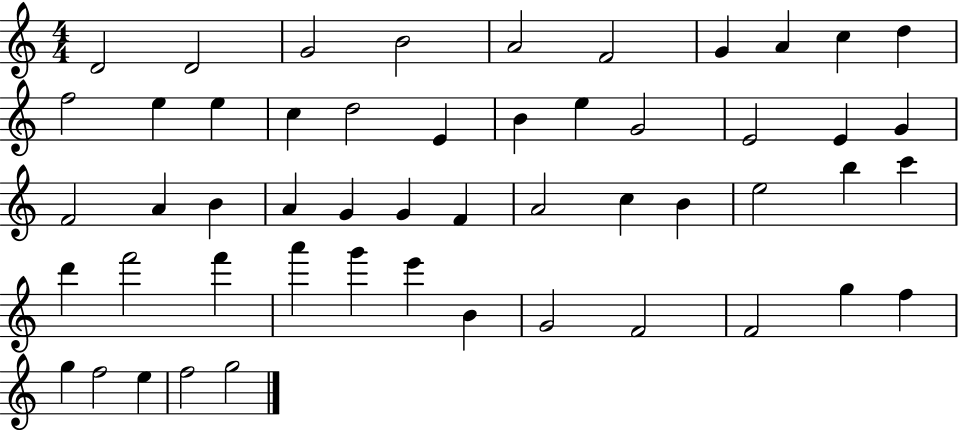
D4/h D4/h G4/h B4/h A4/h F4/h G4/q A4/q C5/q D5/q F5/h E5/q E5/q C5/q D5/h E4/q B4/q E5/q G4/h E4/h E4/q G4/q F4/h A4/q B4/q A4/q G4/q G4/q F4/q A4/h C5/q B4/q E5/h B5/q C6/q D6/q F6/h F6/q A6/q G6/q E6/q B4/q G4/h F4/h F4/h G5/q F5/q G5/q F5/h E5/q F5/h G5/h